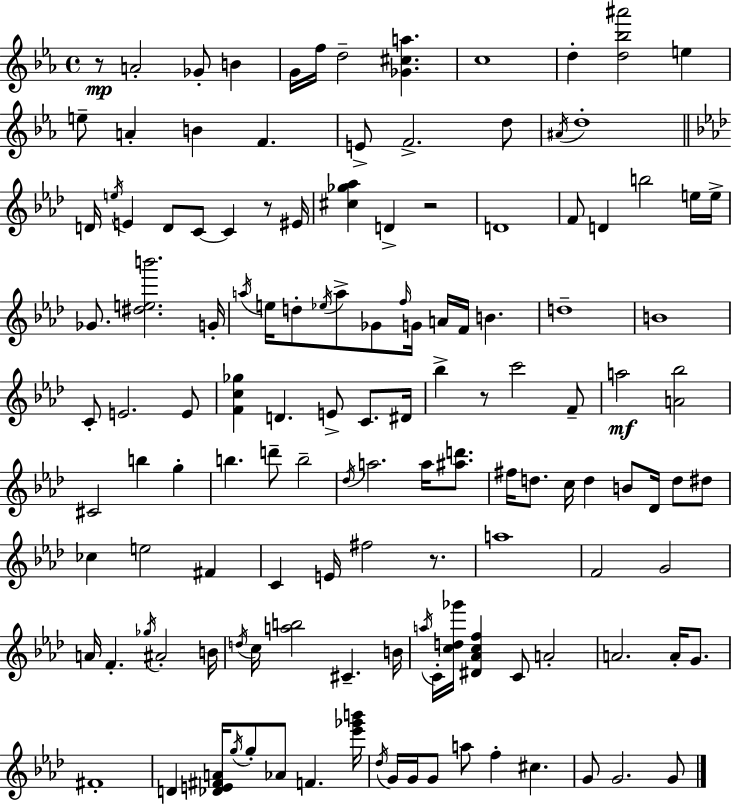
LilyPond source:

{
  \clef treble
  \time 4/4
  \defaultTimeSignature
  \key c \minor
  r8\mp a'2-. ges'8-. b'4 | g'16 f''16 d''2-- <ges' cis'' a''>4. | c''1 | d''4-. <d'' bes'' ais'''>2 e''4 | \break e''8-- a'4-. b'4 f'4. | e'8-> f'2.-> d''8 | \acciaccatura { ais'16 } d''1-. | \bar "||" \break \key aes \major d'16 \acciaccatura { e''16 } e'4 d'8 c'8~ c'4 r8 eis'16 | <cis'' ges'' aes''>4 d'4-> r2 | d'1 | f'8 d'4 b''2 e''16 e''16-> | \break ges'8. <dis'' e'' b'''>2. g'16-. | \acciaccatura { a''16 } e''16 d''8-. \acciaccatura { ees''16 } a''8-> ges'8 \grace { f''16 } g'16 a'16 f'16 b'4. | d''1-- | b'1 | \break c'8-. e'2. e'8 | <f' c'' ges''>4 d'4. e'8-> c'8. dis'16 | bes''4-> r8 c'''2 f'8-- | a''2\mf <a' bes''>2 | \break cis'2 b''4 g''4-. | b''4. d'''8-- b''2-- | \acciaccatura { des''16 } a''2. a''16 <ais'' d'''>8. | fis''16 d''8. c''16 d''4 b'8 des'16 d''8 dis''8 | \break ces''4 e''2 fis'4 | c'4 e'16 fis''2 r8. | a''1 | f'2 g'2 | \break a'16 f'4.-. \acciaccatura { ges''16 } ais'2-. b'16 | \acciaccatura { d''16 } c''16 <a'' b''>2 cis'4.-- b'16 | \acciaccatura { a''16 } c'16-. <c'' d'' ges'''>16 <dis' aes' c'' f''>4 c'8 a'2-. | a'2. a'16-. g'8. | \break fis'1-. | d'4 <des' e' fis' a'>16 \acciaccatura { g''16 } g''8-. aes'8 f'4. <ees''' ges''' b'''>16 | \acciaccatura { des''16 } g'16 g'16 g'8 a''8 f''4-. cis''4. | g'8 g'2. g'8 | \break \bar "|."
}